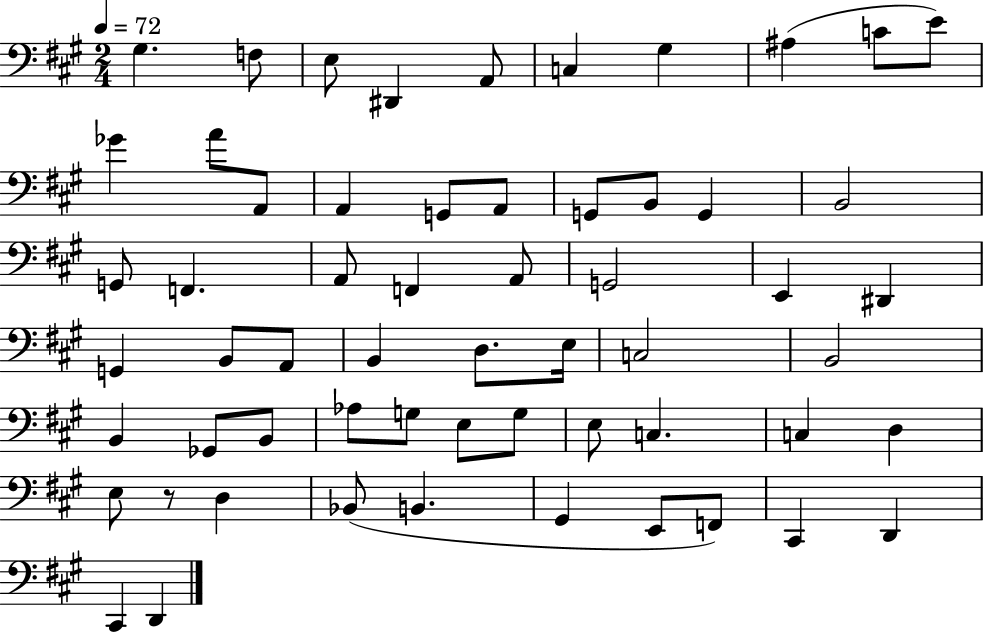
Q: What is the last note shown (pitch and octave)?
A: D2